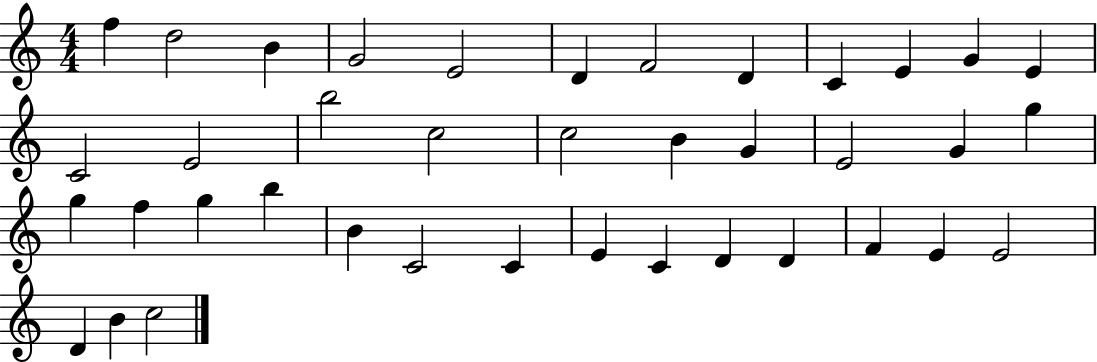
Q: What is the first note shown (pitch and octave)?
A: F5